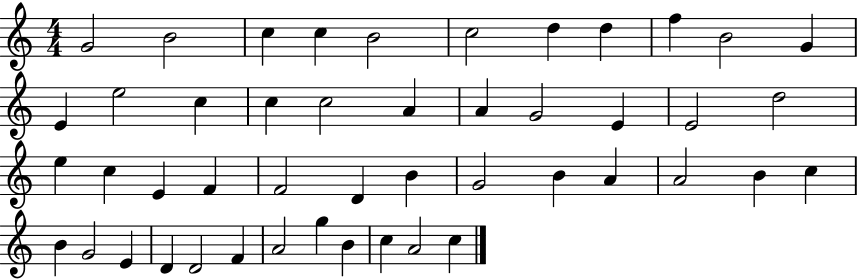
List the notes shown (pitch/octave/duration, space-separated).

G4/h B4/h C5/q C5/q B4/h C5/h D5/q D5/q F5/q B4/h G4/q E4/q E5/h C5/q C5/q C5/h A4/q A4/q G4/h E4/q E4/h D5/h E5/q C5/q E4/q F4/q F4/h D4/q B4/q G4/h B4/q A4/q A4/h B4/q C5/q B4/q G4/h E4/q D4/q D4/h F4/q A4/h G5/q B4/q C5/q A4/h C5/q